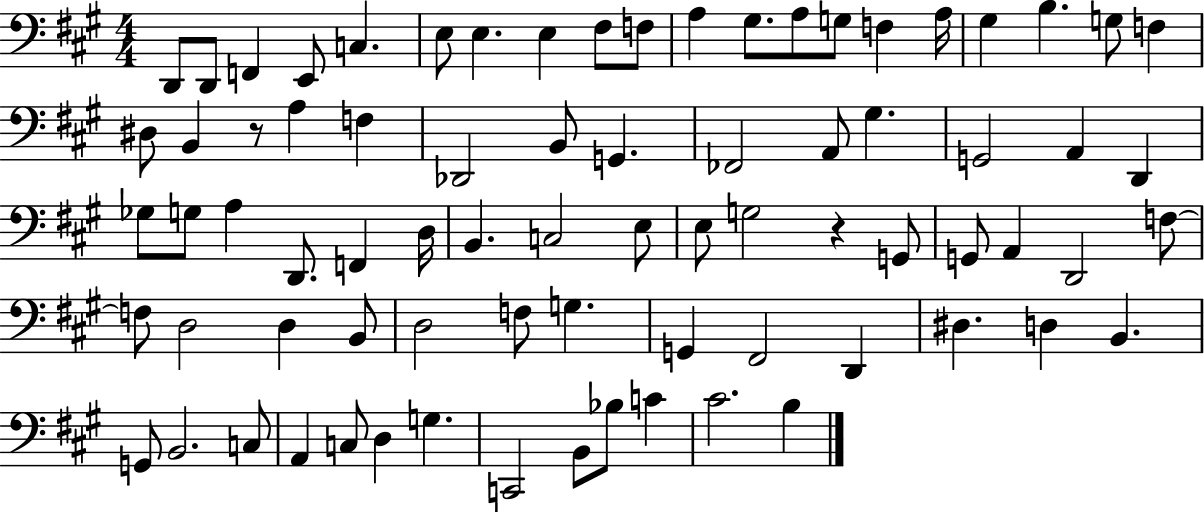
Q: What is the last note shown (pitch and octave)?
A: B3